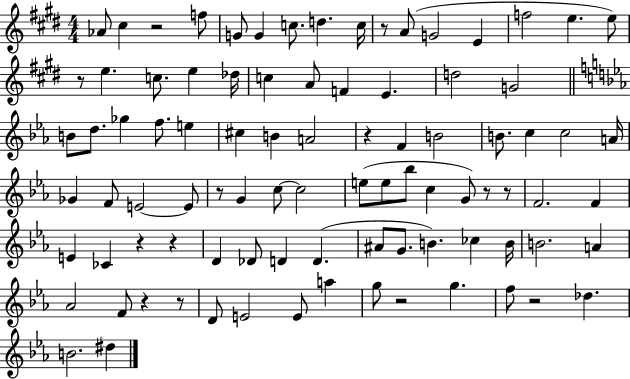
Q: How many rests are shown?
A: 13